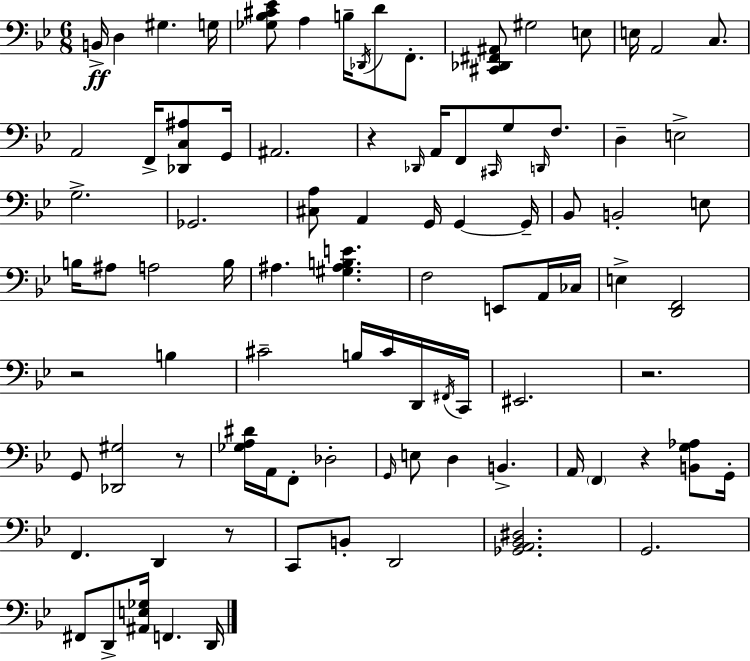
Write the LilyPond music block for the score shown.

{
  \clef bass
  \numericTimeSignature
  \time 6/8
  \key bes \major
  b,16->\ff d4 gis4. g16 | <ges bes cis' ees'>8 a4 b16-- \acciaccatura { des,16 } d'8 f,8.-. | <cis, des, fis, ais,>8 gis2 e8 | e16 a,2 c8. | \break a,2 f,16-> <des, c ais>8 g,16 | ais,2. | r4 \grace { des,16 } a,16 f,8 \grace { cis,16 } g8 \grace { d,16 } f8. | d4-- e2-> | \break g2.-> | ges,2. | <cis a>8 a,4 g,16 g,4~ g,16-- | bes,8 b,2-. e8 | \break b16 ais8 a2 b16 | ais4. <gis ais b e'>4. | f2 e,8 a,16 ces16 | e4-> <d, f,>2 | \break r2 b4 | cis'2-- b16 cis'16 d,16 \acciaccatura { fis,16 } c,16 | eis,2. | r2. | \break g,8 <des, gis>2 r8 | <ges a dis'>16 a,16 f,8-. des2-. | \grace { g,16 } e8 d4 b,4.-> | a,16 \parenthesize f,4 r4 <b, g aes>8 g,16-. | \break f,4. d,4 r8 | c,8 b,8-. d,2 | <ges, a, bes, dis>2. | g,2. | \break fis,8 d,8-> <ais, e ges>16 f,4. d,16 | \bar "|."
}